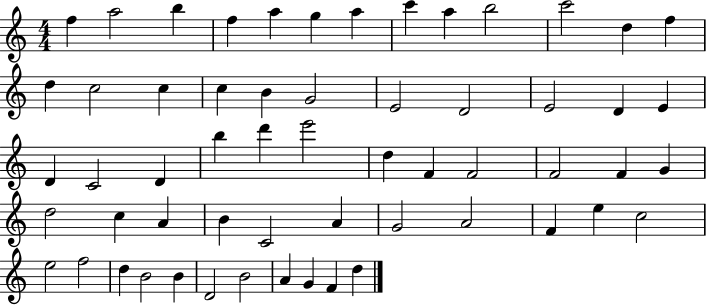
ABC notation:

X:1
T:
M:4/4
L:1/8
K:C
f2 a4 b2 | f2 a2 g2 a2 | c'2 a2 b4 | c'4 d2 f2 |
d2 c4 c2 | c2 B2 G4 | E4 D4 | E4 D2 E2 |
D2 C4 D2 | b2 d'2 e'4 | d2 F2 F4 | F4 F2 G2 |
d4 c2 A2 | B2 C4 A2 | G4 A4 | F2 e2 c4 |
e4 f4 | d2 B4 B2 | D4 B4 | A2 G2 F2 d2 |]